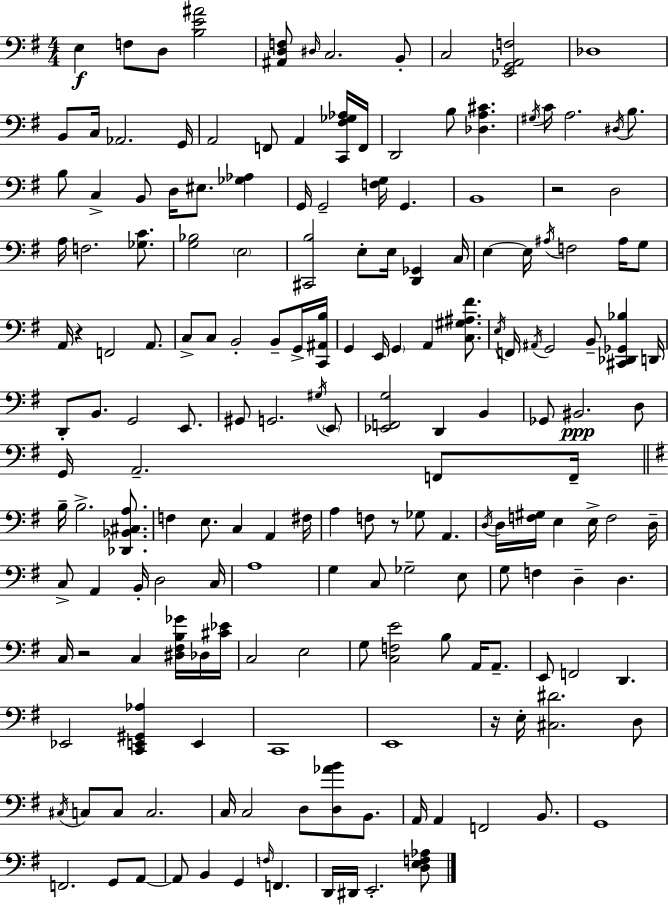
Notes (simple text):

E3/q F3/e D3/e [B3,E4,A#4]/h [A#2,D3,F3]/e {D#3/s} C3/h. B2/e C3/h [E2,G2,Ab2,F3]/h Db3/w B2/e C3/s Ab2/h. G2/s A2/h F2/e A2/q [C2,F#3,Gb3,Ab3]/s F2/s D2/h B3/e [Db3,A3,C#4]/q. {G#3/s} C4/s A3/h. {D#3/s} B3/e. B3/e C3/q B2/e D3/s E#3/e. [Gb3,Ab3]/q G2/s G2/h [F3,G3]/s G2/q. B2/w R/h D3/h A3/s F3/h. [Gb3,C4]/e. [G3,Bb3]/h E3/h [C#2,B3]/h E3/e E3/s [D2,Gb2]/q C3/s E3/q E3/s {A#3/s} F3/h A#3/s G3/e A2/s R/q F2/h A2/e. C3/e C3/e B2/h B2/e G2/s [C2,A#2,B3]/s G2/q E2/s G2/q A2/q [C3,G#3,A#3,F#4]/e. {E3/s} F2/s {A#2/s} G2/h B2/e [C#2,Db2,Gb2,Bb3]/q D2/s D2/e B2/e. G2/h E2/e. G#2/e G2/h. {G#3/s} E2/e [Eb2,F2,G3]/h D2/q B2/q Gb2/e B#2/h. D3/e G2/s A2/h. F2/e F2/s B3/s B3/h. [Db2,Bb2,C#3,A3]/e. F3/q E3/e. C3/q A2/q F#3/s A3/q F3/e R/e Gb3/e A2/q. {D3/s} D3/s [F3,G#3]/s E3/q E3/s F3/h D3/s C3/e A2/q B2/s D3/h C3/s A3/w G3/q C3/e Gb3/h E3/e G3/e F3/q D3/q D3/q. C3/s R/h C3/q [D#3,F#3,B3,Gb4]/s Db3/s [C#4,Eb4]/s C3/h E3/h G3/e [C3,F3,E4]/h B3/e A2/s A2/e. E2/e F2/h D2/q. Eb2/h [C2,E2,G#2,Ab3]/q E2/q C2/w E2/w R/s E3/s [C#3,D#4]/h. D3/e {C#3/s} C3/e C3/e C3/h. C3/s C3/h D3/e [D3,Ab4,B4]/e B2/e. A2/s A2/q F2/h B2/e. G2/w F2/h. G2/e A2/e A2/e B2/q G2/q {F3/s} F2/q. D2/s D#2/s E2/h. [D3,E3,F3,Ab3]/e